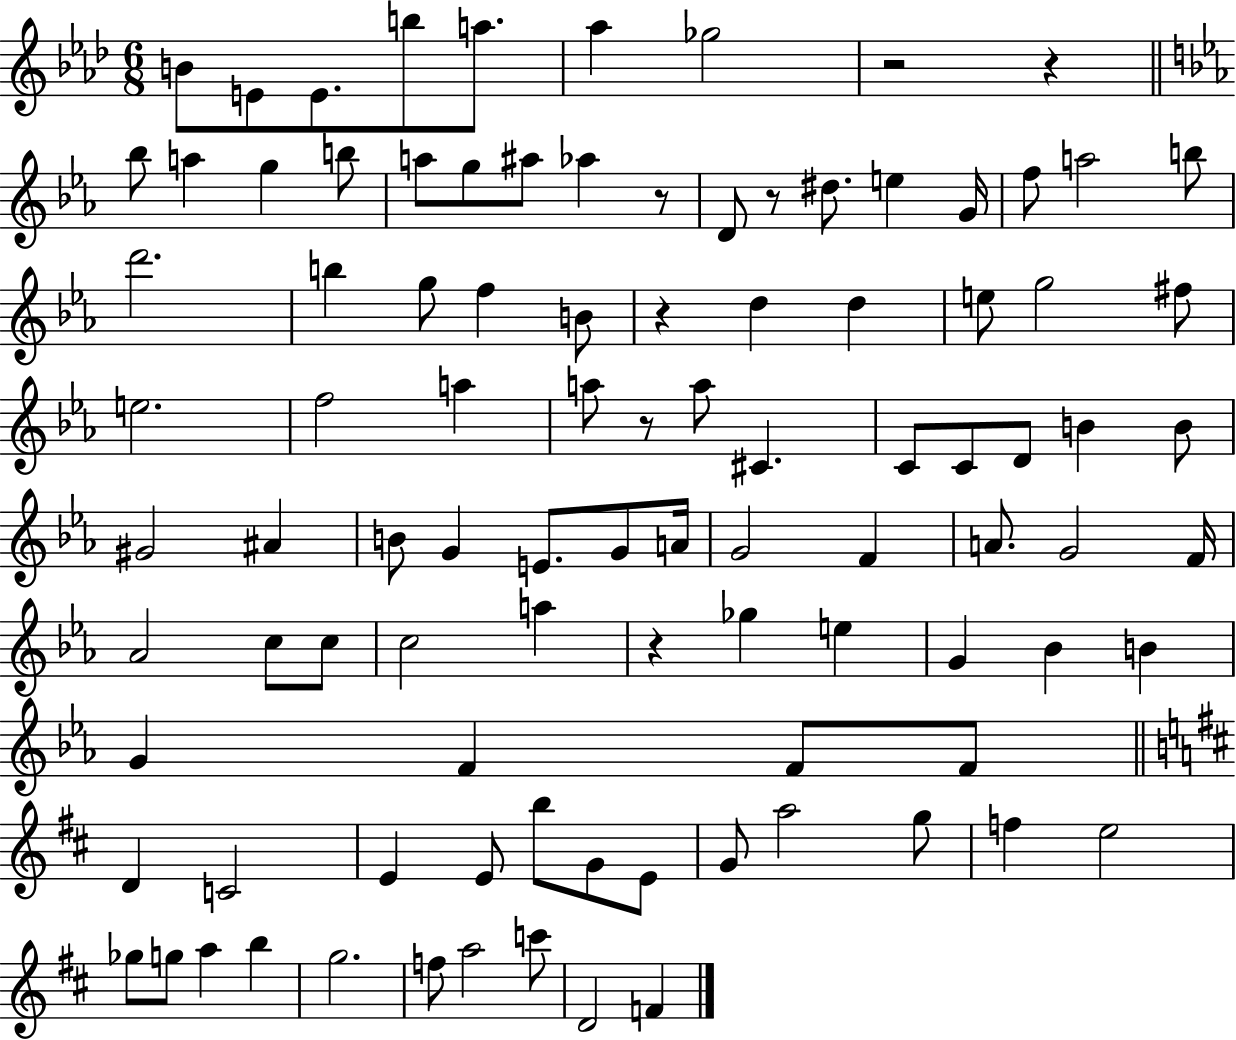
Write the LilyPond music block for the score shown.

{
  \clef treble
  \numericTimeSignature
  \time 6/8
  \key aes \major
  b'8 e'8 e'8. b''8 a''8. | aes''4 ges''2 | r2 r4 | \bar "||" \break \key ees \major bes''8 a''4 g''4 b''8 | a''8 g''8 ais''8 aes''4 r8 | d'8 r8 dis''8. e''4 g'16 | f''8 a''2 b''8 | \break d'''2. | b''4 g''8 f''4 b'8 | r4 d''4 d''4 | e''8 g''2 fis''8 | \break e''2. | f''2 a''4 | a''8 r8 a''8 cis'4. | c'8 c'8 d'8 b'4 b'8 | \break gis'2 ais'4 | b'8 g'4 e'8. g'8 a'16 | g'2 f'4 | a'8. g'2 f'16 | \break aes'2 c''8 c''8 | c''2 a''4 | r4 ges''4 e''4 | g'4 bes'4 b'4 | \break g'4 f'4 f'8 f'8 | \bar "||" \break \key d \major d'4 c'2 | e'4 e'8 b''8 g'8 e'8 | g'8 a''2 g''8 | f''4 e''2 | \break ges''8 g''8 a''4 b''4 | g''2. | f''8 a''2 c'''8 | d'2 f'4 | \break \bar "|."
}